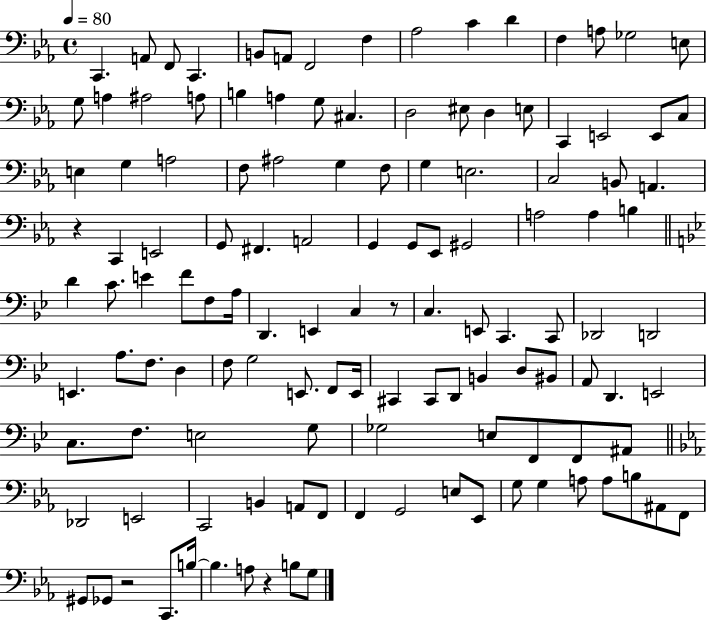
X:1
T:
M:C
L:1/8
Q:1/4=80
K:Eb clef=bass
C,,3 =A,, F,, C,,3 | =B,, =A,, F,,4 F,2 | A,4 C2 D2 | F,2 =A, _G,4 =E, |
G, =A,2 ^A,4 =A, | =B,2 =A,2 G, ^C,3 | D,4 ^E, D,2 =E, | C,,2 =E,,4 =E,, C, |
=E,2 G,2 =A,4 | F, ^A,4 G,2 F, | G,2 =E,6 | C,4 =B,, =A,,3 |
z2 C,,2 =E,,4 | G,, ^F,,3 =A,,4 | G,,2 G,, E,, ^G,,4 | =A,4 =A,2 =B,2 ||
K:Bb clef=bass
D2 C3/2 =E2 F F, A,/2 | D,,3 =E,,2 C,2 z | C,3 =E,, C,,3 C,, | _D,,4 =D,,4 |
=E,,3 A,3/2 F,3/2 D,2 | F, G,4 =E,,3/2 F,, =E,,/2 | ^C,,2 ^C,, D,, =B,,2 D, ^B,, | A,, D,,3 =E,,4 |
C,3/2 F,3/2 =E,4 G, | _G,4 =E, F,, F,, ^A,, ||
K:Eb clef=bass
_D,,4 =E,,4 | C,,4 =B,,2 =A,, F,, | F,,2 G,,4 =E, _E,, | G, G,2 =A, =A, =B, ^A,, F,, |
^G,, _G,, z4 C,,3/2 =B,/2- | =B,3 =A, z2 =B, G, |]